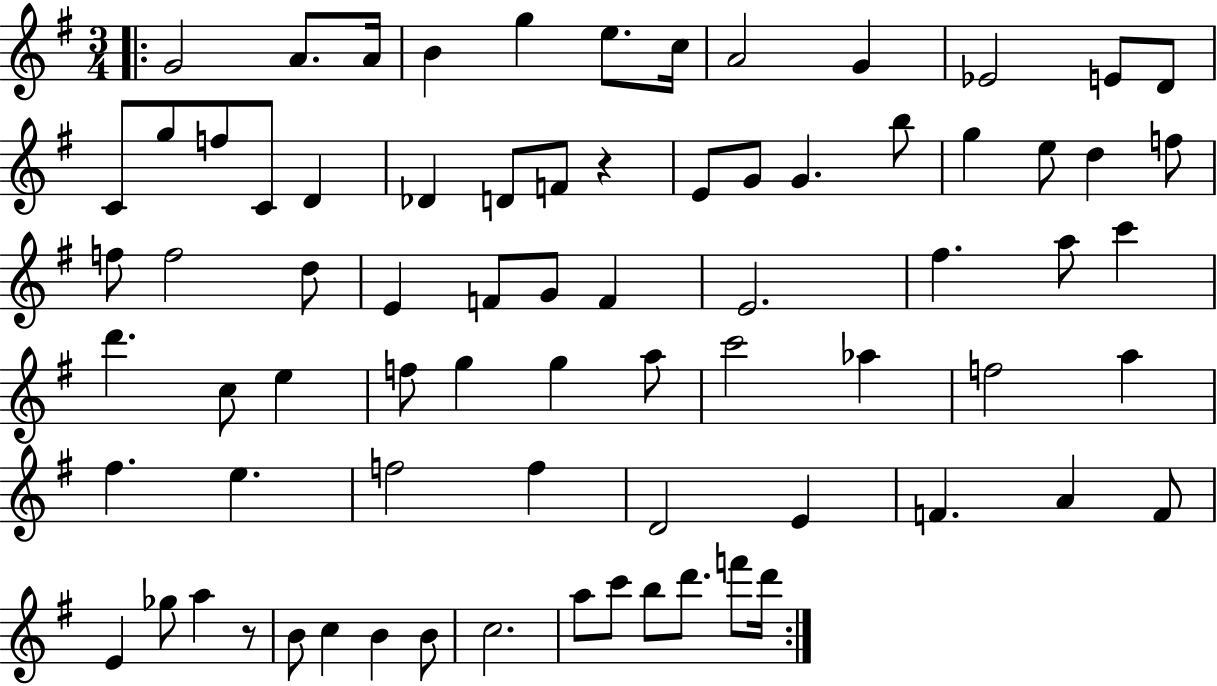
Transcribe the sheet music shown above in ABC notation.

X:1
T:
M:3/4
L:1/8
K:G
|: G4 A3/2 A/2 | B2 g2 e3/2 c/2 | A4 G2 | _E4 =E D |
C g =f C D2 | _D2 =D =F z2 | E G G3 b | g2 e d2 =f |
=f =f4 d | E2 =F G =F2 | E6 | f3 a c'2 |
d'3 c e2 | =f g2 g2 a | c'4 _a2 | =f4 a2 |
f3 e3 | =f4 =f2 | D4 E2 | =F3 A2 =F |
E2 _g a2 z | B c2 B2 B | c6 | a c' b d'3/2 =f' d'/2 :|